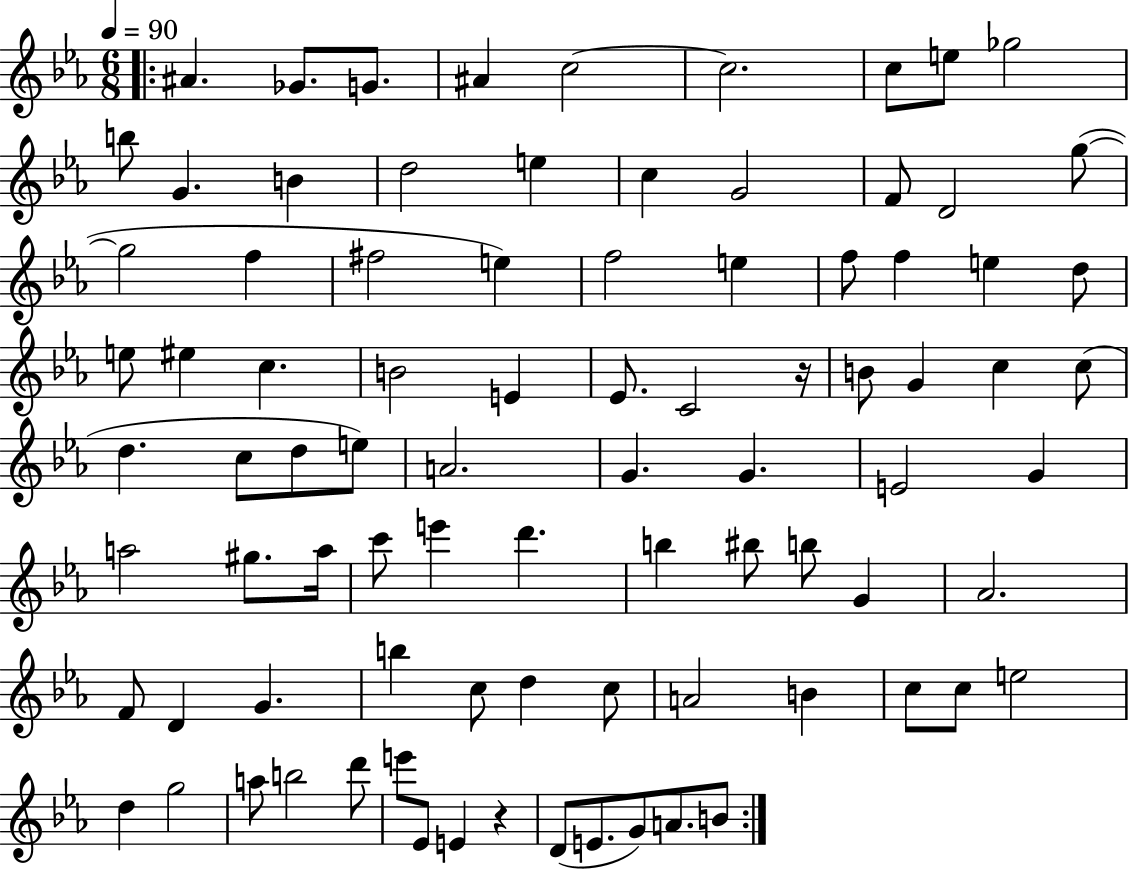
{
  \clef treble
  \numericTimeSignature
  \time 6/8
  \key ees \major
  \tempo 4 = 90
  \repeat volta 2 { \bar ".|:" ais'4. ges'8. g'8. | ais'4 c''2~ | c''2. | c''8 e''8 ges''2 | \break b''8 g'4. b'4 | d''2 e''4 | c''4 g'2 | f'8 d'2 g''8~( | \break g''2 f''4 | fis''2 e''4) | f''2 e''4 | f''8 f''4 e''4 d''8 | \break e''8 eis''4 c''4. | b'2 e'4 | ees'8. c'2 r16 | b'8 g'4 c''4 c''8( | \break d''4. c''8 d''8 e''8) | a'2. | g'4. g'4. | e'2 g'4 | \break a''2 gis''8. a''16 | c'''8 e'''4 d'''4. | b''4 bis''8 b''8 g'4 | aes'2. | \break f'8 d'4 g'4. | b''4 c''8 d''4 c''8 | a'2 b'4 | c''8 c''8 e''2 | \break d''4 g''2 | a''8 b''2 d'''8 | e'''8 ees'8 e'4 r4 | d'8( e'8. g'8) a'8. b'8 | \break }
}